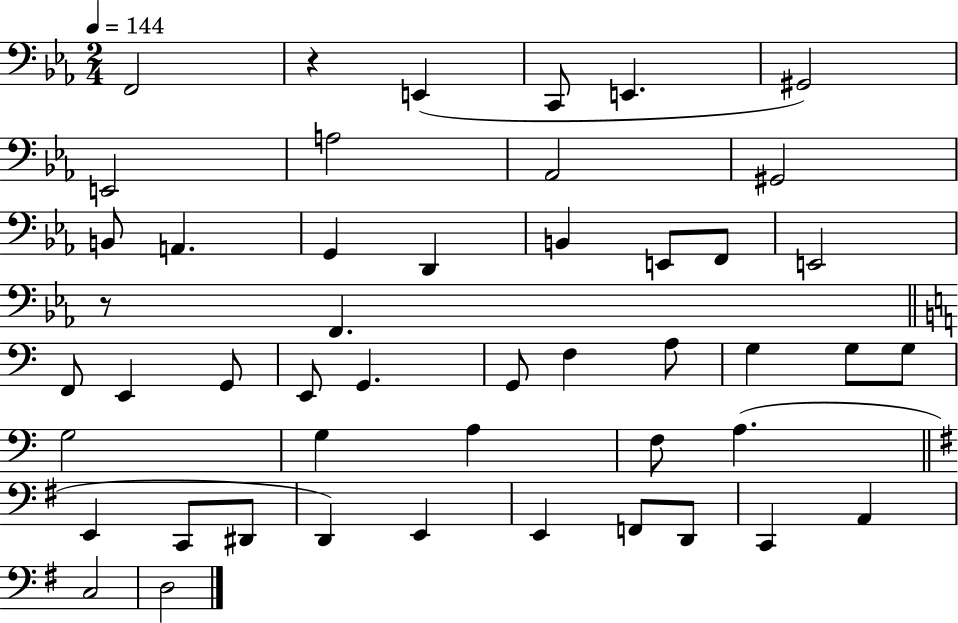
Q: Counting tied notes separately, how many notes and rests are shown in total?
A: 48